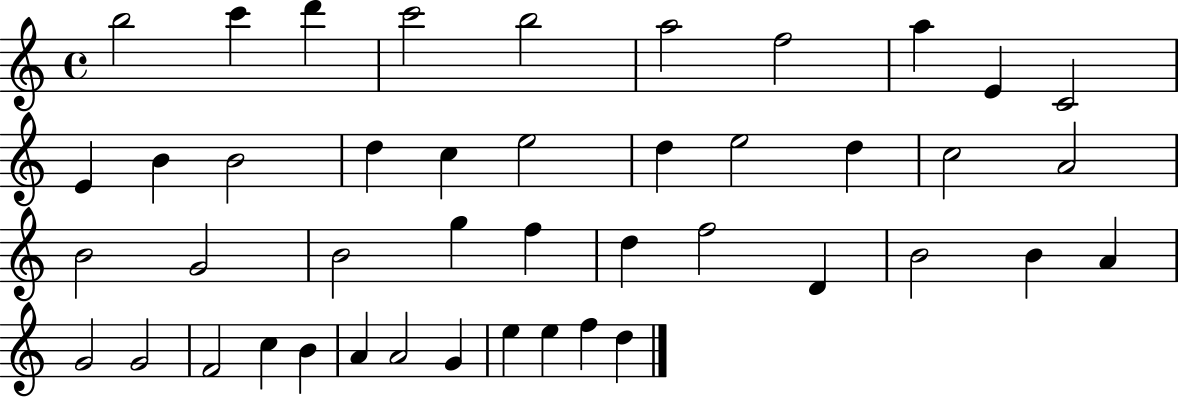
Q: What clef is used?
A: treble